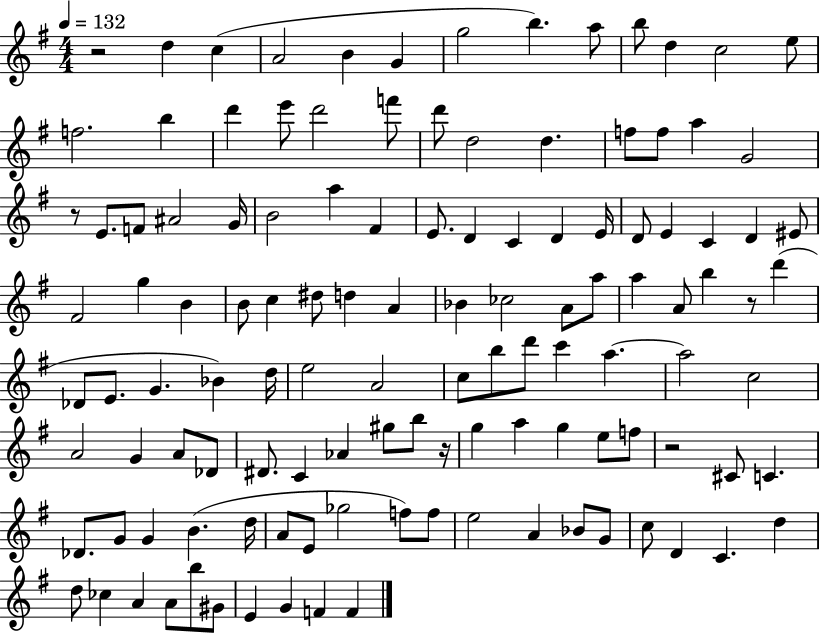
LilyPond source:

{
  \clef treble
  \numericTimeSignature
  \time 4/4
  \key g \major
  \tempo 4 = 132
  r2 d''4 c''4( | a'2 b'4 g'4 | g''2 b''4.) a''8 | b''8 d''4 c''2 e''8 | \break f''2. b''4 | d'''4 e'''8 d'''2 f'''8 | d'''8 d''2 d''4. | f''8 f''8 a''4 g'2 | \break r8 e'8. f'8 ais'2 g'16 | b'2 a''4 fis'4 | e'8. d'4 c'4 d'4 e'16 | d'8 e'4 c'4 d'4 eis'8 | \break fis'2 g''4 b'4 | b'8 c''4 dis''8 d''4 a'4 | bes'4 ces''2 a'8 a''8 | a''4 a'8 b''4 r8 d'''4( | \break des'8 e'8. g'4. bes'4) d''16 | e''2 a'2 | c''8 b''8 d'''8 c'''4 a''4.~ | a''2 c''2 | \break a'2 g'4 a'8 des'8 | dis'8. c'4 aes'4 gis''8 b''8 r16 | g''4 a''4 g''4 e''8 f''8 | r2 cis'8 c'4. | \break des'8. g'8 g'4 b'4.( d''16 | a'8 e'8 ges''2 f''8) f''8 | e''2 a'4 bes'8 g'8 | c''8 d'4 c'4. d''4 | \break d''8 ces''4 a'4 a'8 b''8 gis'8 | e'4 g'4 f'4 f'4 | \bar "|."
}